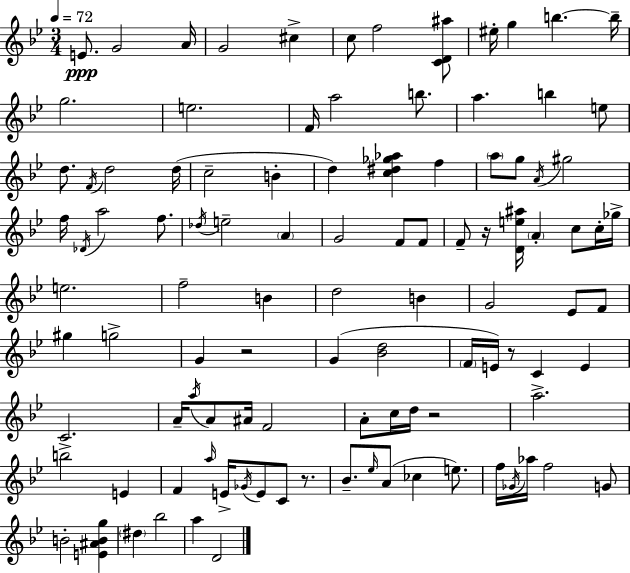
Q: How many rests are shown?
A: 5